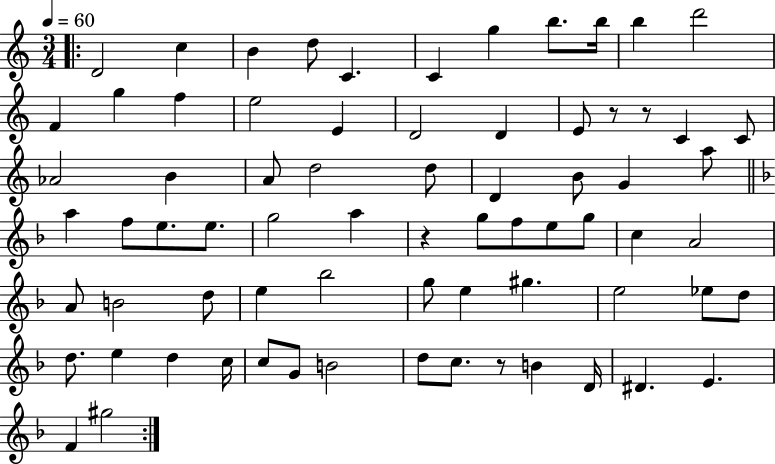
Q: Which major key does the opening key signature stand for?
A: C major